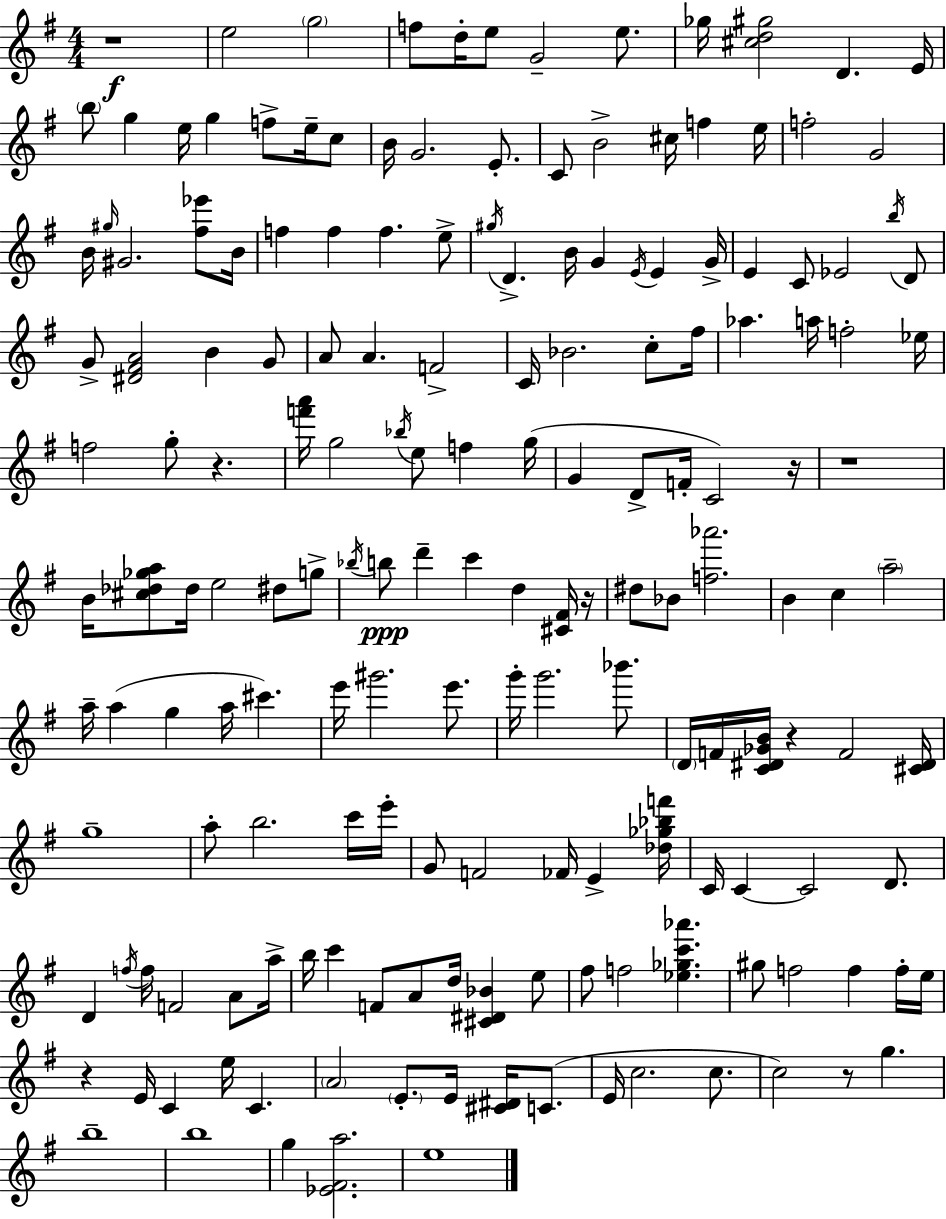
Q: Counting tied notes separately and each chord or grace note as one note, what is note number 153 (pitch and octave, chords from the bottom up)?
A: [C#4,D#4]